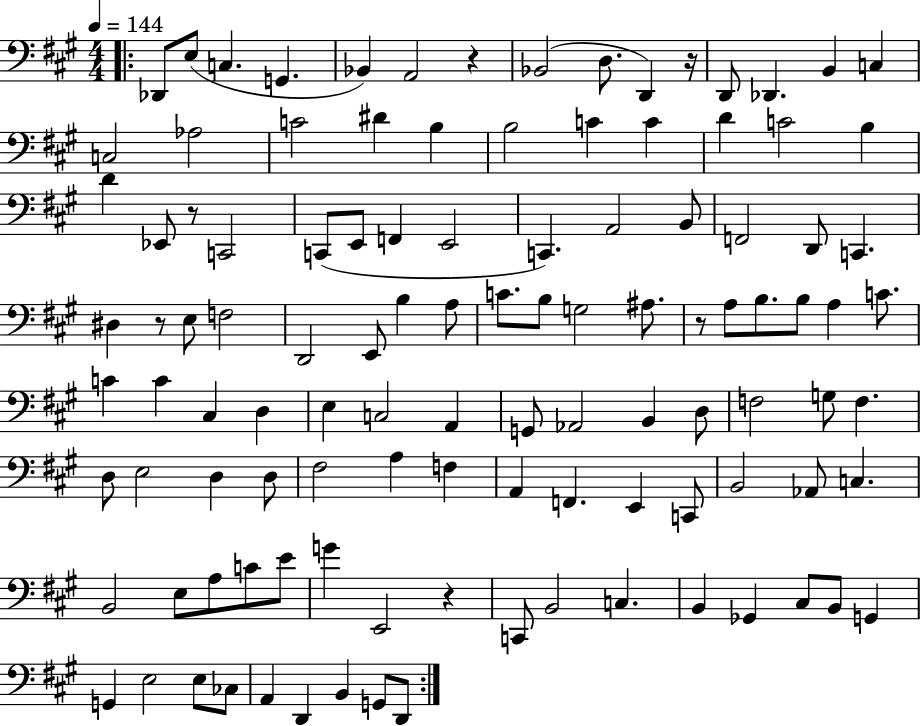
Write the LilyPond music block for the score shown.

{
  \clef bass
  \numericTimeSignature
  \time 4/4
  \key a \major
  \tempo 4 = 144
  \repeat volta 2 { \bar ".|:" des,8 e8( c4. g,4. | bes,4) a,2 r4 | bes,2( d8. d,4) r16 | d,8 des,4. b,4 c4 | \break c2 aes2 | c'2 dis'4 b4 | b2 c'4 c'4 | d'4 c'2 b4 | \break d'4 ees,8 r8 c,2 | c,8( e,8 f,4 e,2 | c,4.) a,2 b,8 | f,2 d,8 c,4. | \break dis4 r8 e8 f2 | d,2 e,8 b4 a8 | c'8. b8 g2 ais8. | r8 a8 b8. b8 a4 c'8. | \break c'4 c'4 cis4 d4 | e4 c2 a,4 | g,8 aes,2 b,4 d8 | f2 g8 f4. | \break d8 e2 d4 d8 | fis2 a4 f4 | a,4 f,4. e,4 c,8 | b,2 aes,8 c4. | \break b,2 e8 a8 c'8 e'8 | g'4 e,2 r4 | c,8 b,2 c4. | b,4 ges,4 cis8 b,8 g,4 | \break g,4 e2 e8 ces8 | a,4 d,4 b,4 g,8 d,8 | }
}